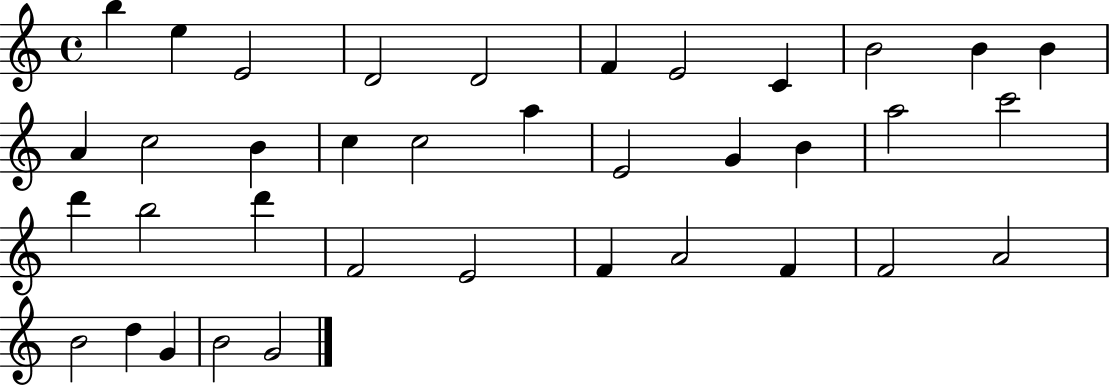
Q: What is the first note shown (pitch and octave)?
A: B5